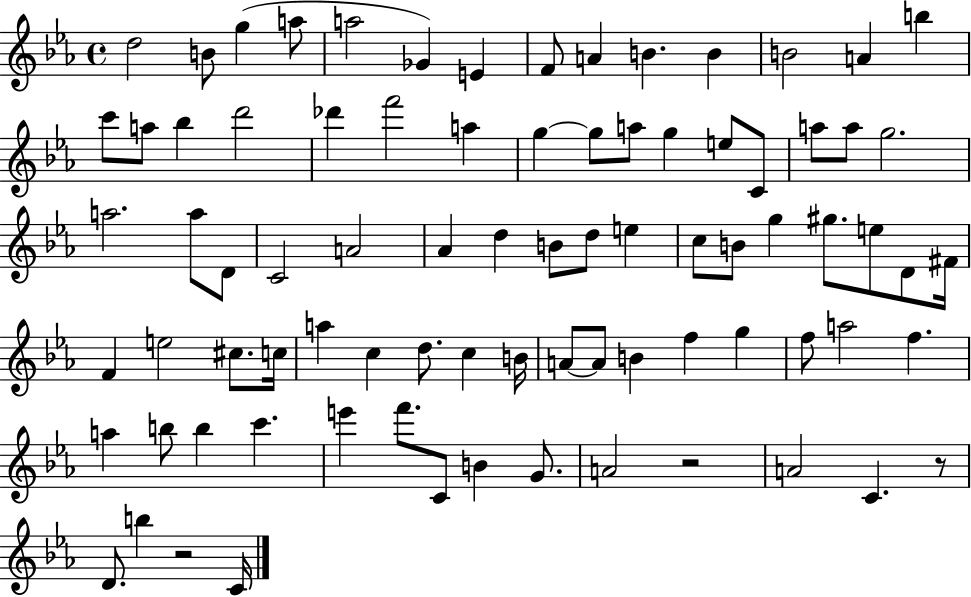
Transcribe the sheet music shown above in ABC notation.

X:1
T:
M:C
L:1/8
K:Eb
d4 =B (g2 =a | =a4 _G2) =E2 | F =A2 =B3 =B2 | =B4 =A2 =b2 |
c' =a b2 d'4 | _d'2 f'4 =a2 | g2- g =a g2 =e C | =a =a g6 |
=a6 =a D | C4 =A4 | A2 d2 =B d =e2 | c =B g2 ^g3/2 =e D ^F/2 |
F2 =e4 ^c3/2 =c/2 | =a2 c2 d3/2 c2 =B/2 | =A- =A =B2 f2 g2 | f =a4 f3 |
=a2 =b =b2 c'3 | =e'2 f'3/2 C =B2 G3/2 | =A4 z4 | =A4 C3 z |
D3/2 =b2 z4 C/2 |]